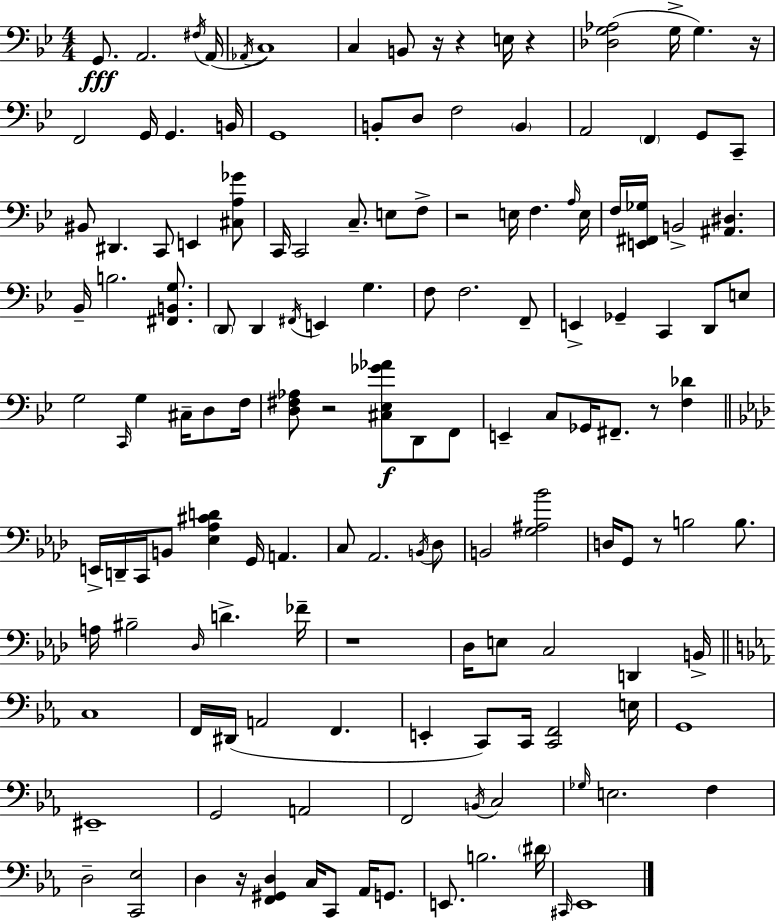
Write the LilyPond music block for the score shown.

{
  \clef bass
  \numericTimeSignature
  \time 4/4
  \key bes \major
  g,8.\fff a,2. \acciaccatura { fis16 } a,16( | \acciaccatura { aes,16 } c1) | c4 b,8 r16 r4 e16 r4 | <des g aes>2( g16-> g4.) r16 | \break f,2 g,16 g,4. b,16 | g,1 | b,8-. d8 f2 \parenthesize b,4 | a,2 \parenthesize f,4 g,8 c,8-- | \break bis,8 dis,4. c,8 e,4 <cis a ges'>8 | c,16 c,2 c8.-- e8 f8-> | r2 e16 f4. \grace { a16 } e16 | f16 <e, fis, ges>16 b,2-> <ais, dis>4. | \break bes,16-- b2. <fis, b, g>8. | \parenthesize d,8 d,4 \acciaccatura { fis,16 } e,4 g4. | f8 f2. f,8-- | e,4-> ges,4-- c,4 d,8 e8 | \break g2 \grace { c,16 } g4 cis16-- d8 f16 | <d fis aes>8 r2 <cis ees ges' aes'>8\f d,8 f,8 | e,4-- c8 ges,16 fis,8.-- r8 <f des'>4 | \bar "||" \break \key aes \major e,16-> d,16-- c,16 b,8 <ees aes cis' d'>4 g,16 a,4. | c8 aes,2. \acciaccatura { b,16 } des8 | b,2 <g ais bes'>2 | d16 g,8 r8 b2 b8. | \break a16 bis2-- \grace { des16 } d'4.-> fes'16-- | r1 | des16 e8 c2 d,4 b,16-> | \bar "||" \break \key c \minor c1 | f,16 dis,16( a,2 f,4. | e,4-. c,8) c,16 <c, f,>2 e16 | g,1 | \break eis,1-- | g,2 a,2 | f,2 \acciaccatura { b,16 } c2 | \grace { ges16 } e2. f4 | \break d2-- <c, ees>2 | d4 r16 <f, gis, d>4 c16 c,8 aes,16 g,8. | e,8. b2. \parenthesize dis'16 | \grace { cis,16 } ees,1 | \break \bar "|."
}